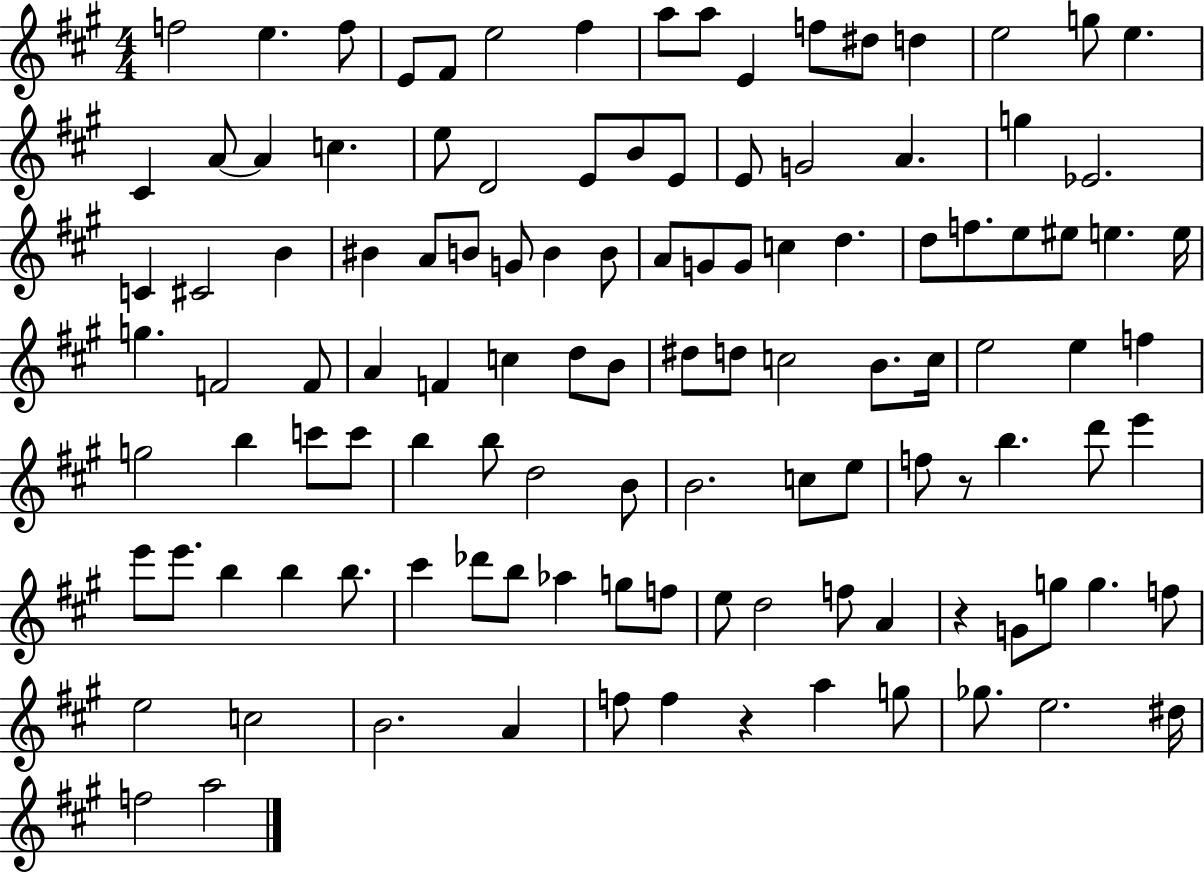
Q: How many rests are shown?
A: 3